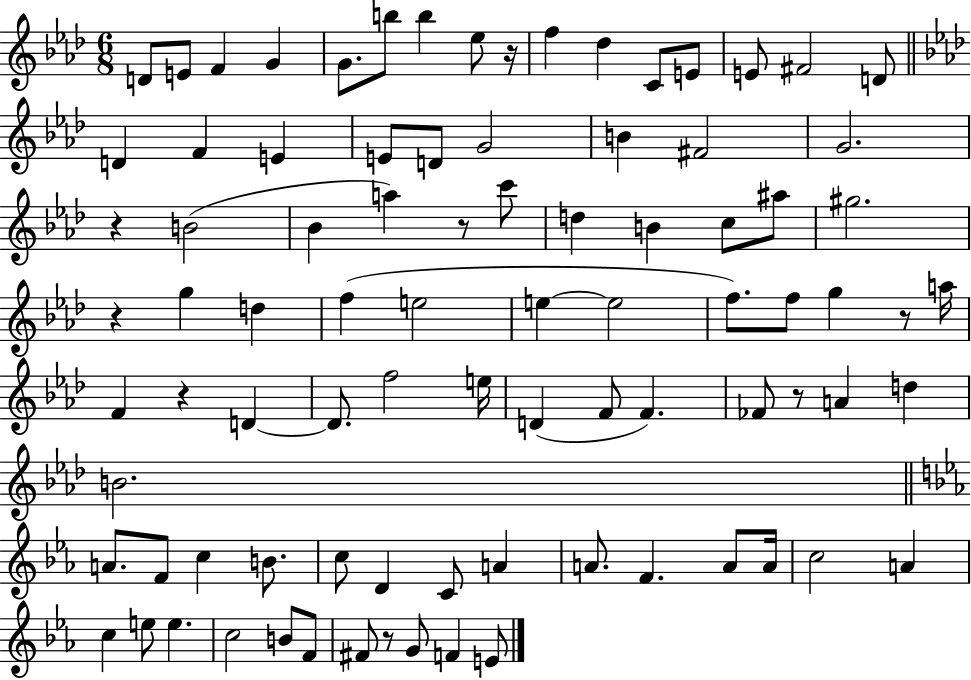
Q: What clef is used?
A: treble